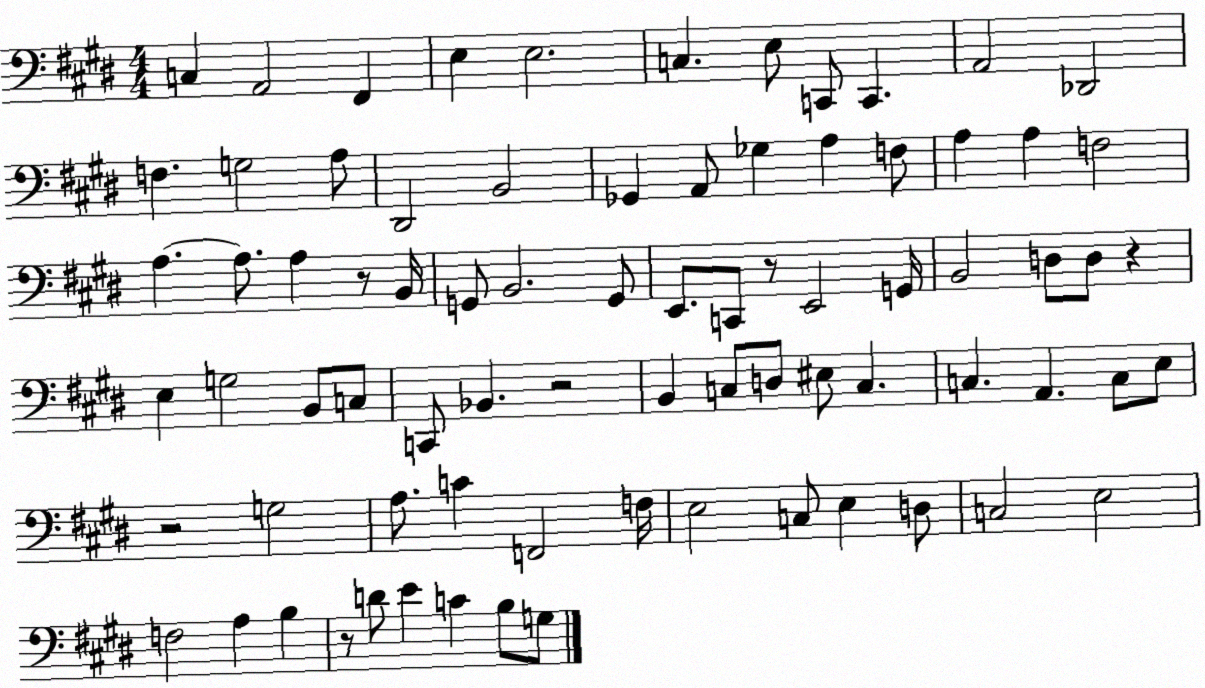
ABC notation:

X:1
T:
M:4/4
L:1/8
K:E clef=bass
=C,2 A,,4 F,,2 | E,2 E,6 | =C,3 E, =C,, =C,,3 | A,,4 _D,,4 |
=F,3 =G,4 A, | D,,4 B,,4 | _G,,2 A,, _G,2 A,2 =F, | A,2 A,2 =F,4 |
A,3- A,3/2 A,2 z B,,/2 | =G,, B,,6 =G,, | E,,3/2 =C,, z E,,4 =G,,/2 | B,,4 =D, =D, z2 |
E,2 =G,4 B,, =C, | =C,, _B,,3 z4 | B,,2 =C, =D, ^E, =C,3 | =C,3 A,,3 =C, E, |
z4 =G,4 | A,3/2 =C2 =F,,4 =F,/2 | E,4 =C, E,2 =D, | =C,4 E,4 |
=F,4 A,2 B,2 | z =D E2 =C2 B, =G, |]